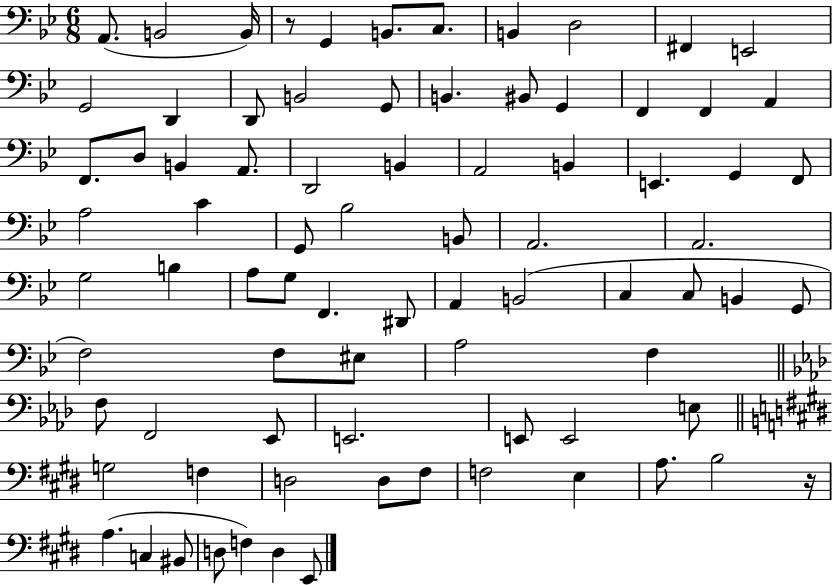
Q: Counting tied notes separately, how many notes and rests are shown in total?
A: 81